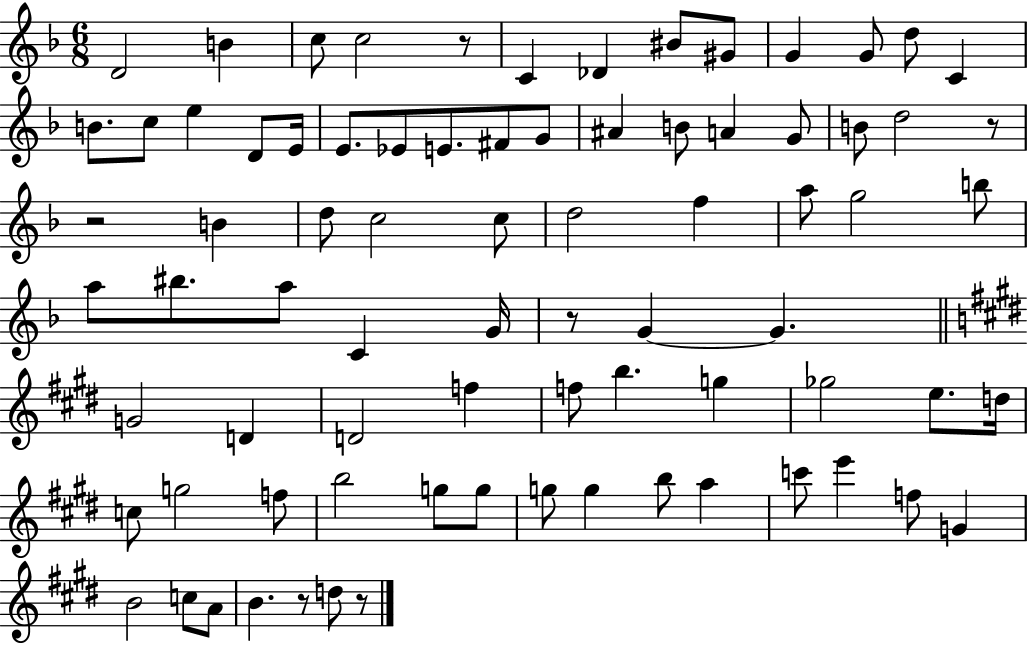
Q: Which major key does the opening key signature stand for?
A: F major